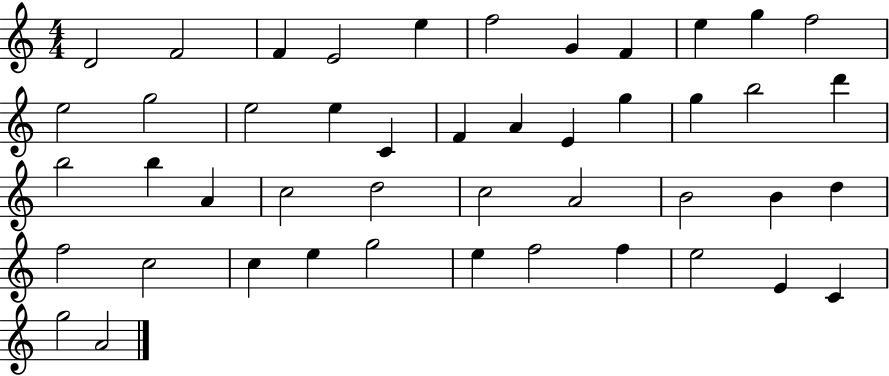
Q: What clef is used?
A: treble